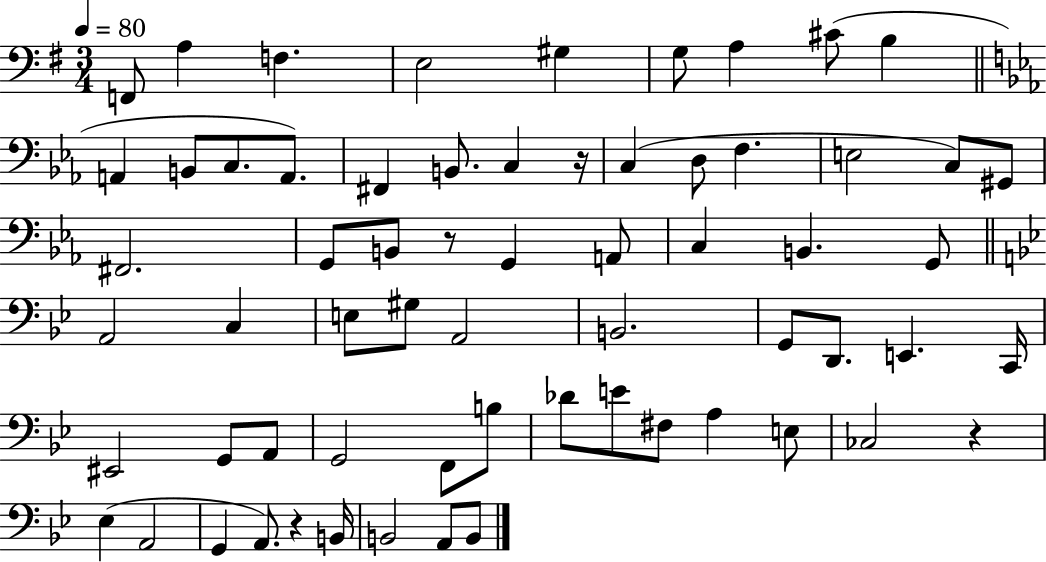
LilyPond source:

{
  \clef bass
  \numericTimeSignature
  \time 3/4
  \key g \major
  \tempo 4 = 80
  f,8 a4 f4. | e2 gis4 | g8 a4 cis'8( b4 | \bar "||" \break \key c \minor a,4 b,8 c8. a,8.) | fis,4 b,8. c4 r16 | c4( d8 f4. | e2 c8) gis,8 | \break fis,2. | g,8 b,8 r8 g,4 a,8 | c4 b,4. g,8 | \bar "||" \break \key bes \major a,2 c4 | e8 gis8 a,2 | b,2. | g,8 d,8. e,4. c,16 | \break eis,2 g,8 a,8 | g,2 f,8 b8 | des'8 e'8 fis8 a4 e8 | ces2 r4 | \break ees4( a,2 | g,4 a,8.) r4 b,16 | b,2 a,8 b,8 | \bar "|."
}